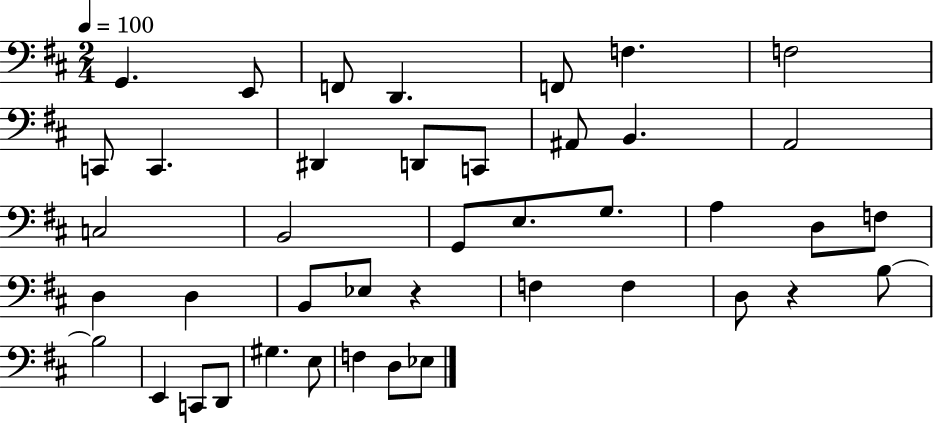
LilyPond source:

{
  \clef bass
  \numericTimeSignature
  \time 2/4
  \key d \major
  \tempo 4 = 100
  g,4. e,8 | f,8 d,4. | f,8 f4. | f2 | \break c,8 c,4. | dis,4 d,8 c,8 | ais,8 b,4. | a,2 | \break c2 | b,2 | g,8 e8. g8. | a4 d8 f8 | \break d4 d4 | b,8 ees8 r4 | f4 f4 | d8 r4 b8~ | \break b2 | e,4 c,8 d,8 | gis4. e8 | f4 d8 ees8 | \break \bar "|."
}